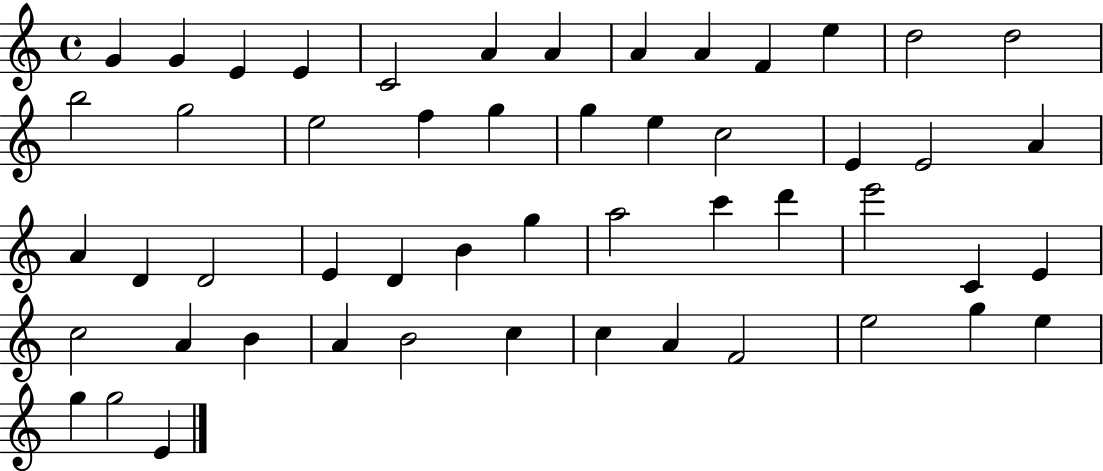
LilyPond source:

{
  \clef treble
  \time 4/4
  \defaultTimeSignature
  \key c \major
  g'4 g'4 e'4 e'4 | c'2 a'4 a'4 | a'4 a'4 f'4 e''4 | d''2 d''2 | \break b''2 g''2 | e''2 f''4 g''4 | g''4 e''4 c''2 | e'4 e'2 a'4 | \break a'4 d'4 d'2 | e'4 d'4 b'4 g''4 | a''2 c'''4 d'''4 | e'''2 c'4 e'4 | \break c''2 a'4 b'4 | a'4 b'2 c''4 | c''4 a'4 f'2 | e''2 g''4 e''4 | \break g''4 g''2 e'4 | \bar "|."
}